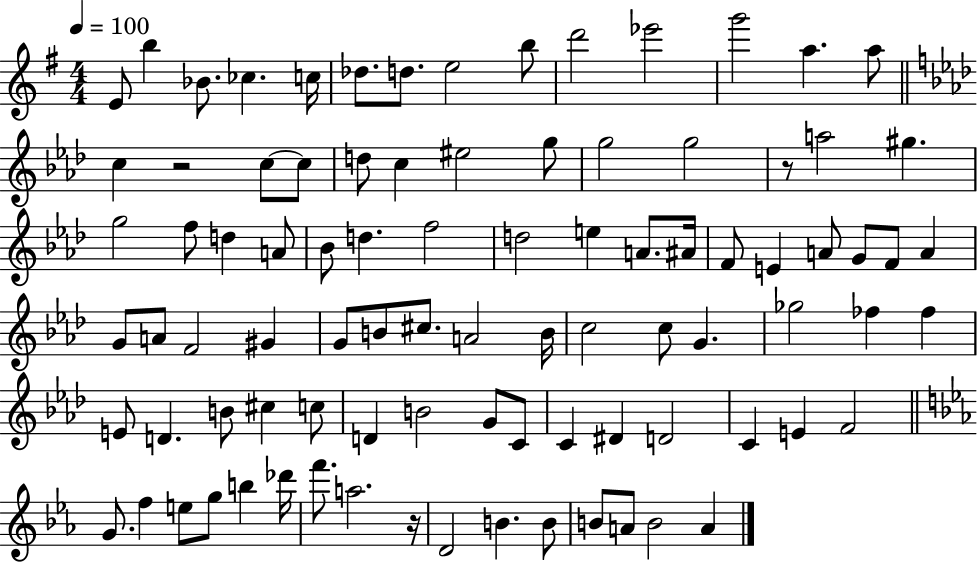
X:1
T:
M:4/4
L:1/8
Q:1/4=100
K:G
E b2 _B3/2 _c3 =c/2 | _d3/2 =d3/2 e4 b | d'4 _e'4 | g'4 a3 a ||
K:Ab
c2 z4 c- c | =d c2 ^e4 g | g4 g4 | z =a4 ^g3 |
g4 f =d2 =A | B =d3 f4 | =d4 =e2 =A3/2 ^A/2 | F =E2 =A G F =A2 |
G =A F4 ^G2 | G =B ^c3/2 =A4 =B/2 | c4 c G3 | _g4 _f2 _f2 |
=E =D3 =B ^c2 =c | =D2 =B4 G C | C2 ^D2 =D4 | C2 =E2 F4 ||
K:Eb
G3/2 f2 =e g =b2 _d'/2 | f'3/2 =a6 z/2 | D4 =B3 =B | =B =A =B4 =A2 |]